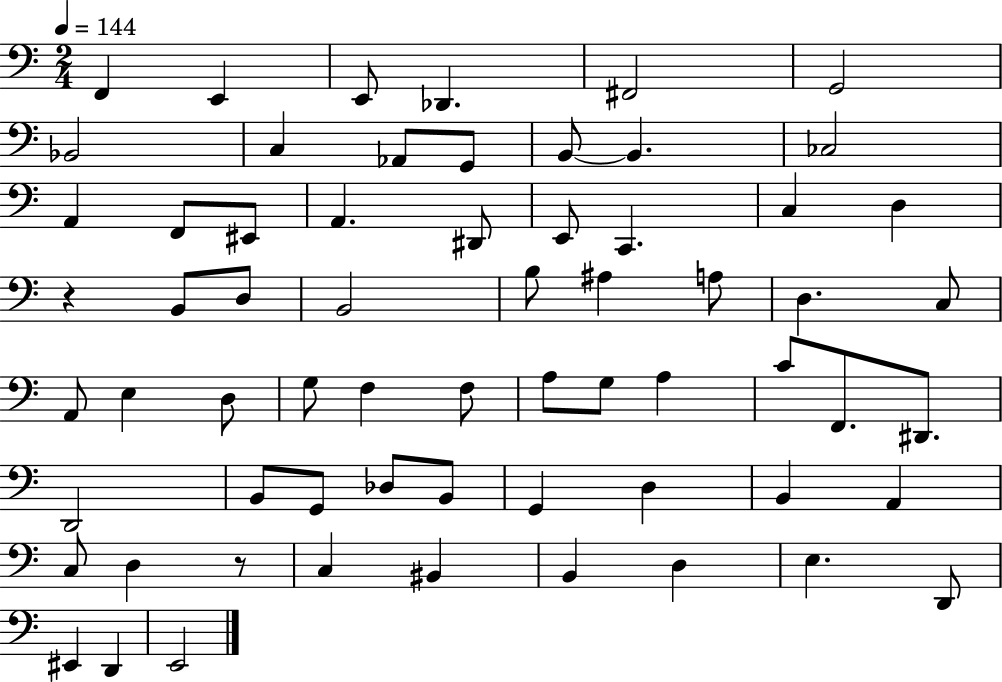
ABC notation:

X:1
T:
M:2/4
L:1/8
Q:1/4=144
K:C clef=bass
F,,2 E,,2 | E,, _D,,3 | ^F,,4 | G,,4 |
_B,,4 | C,2 _A,, G,, | B,,- B,,3 | _C,4 |
A,,2 F,, ^E,, | A,,3 ^D,, | E,, C,,3 | C,2 D,2 |
z2 B,, D, | B,,4 | B, ^A,2 =A, | D,3 C, |
A,, E,2 D, | G, F,2 F, | A, G, A,2 | C F,,3/2 ^D,,3/2 |
D,,4 | B,, G,, _D, B,, | G,,2 D,2 | B,,2 A,,2 |
C, D,2 z | C,2 ^B,,2 | B,,2 D,2 | E,3 D,, |
^E,,2 D,,2 | E,,4 |]